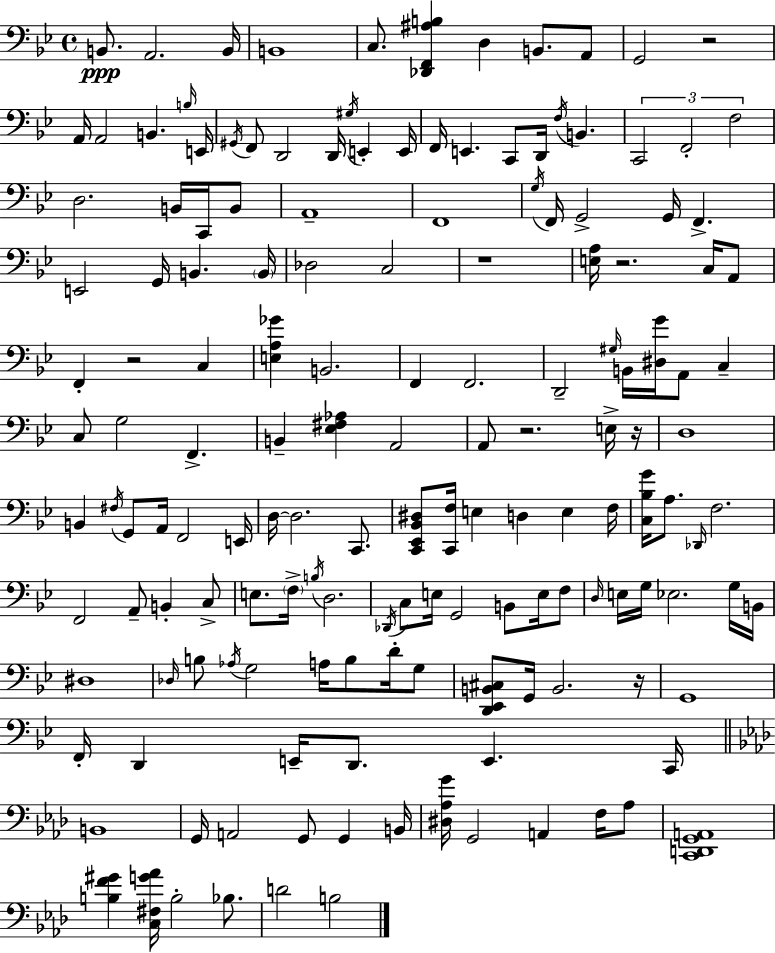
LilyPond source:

{
  \clef bass
  \time 4/4
  \defaultTimeSignature
  \key bes \major
  b,8.\ppp a,2. b,16 | b,1 | c8. <des, f, ais b>4 d4 b,8. a,8 | g,2 r2 | \break a,16 a,2 b,4. \grace { b16 } e,16 | \acciaccatura { gis,16 } f,8 d,2 d,16 \acciaccatura { gis16 } e,4-. e,16 | f,16 e,4. c,8 d,16 \acciaccatura { f16 } b,4. | \tuplet 3/2 { c,2 f,2-. f2 } | \break d2. b,16 c,16 b,8 | a,1-- | f,1 | \acciaccatura { g16 } f,16 g,2-> g,16 f,4.-> | \break e,2 g,16 b,4. \parenthesize b,16 | des2 c2 | r1 | <e a>16 r2. c16 a,8 | \break f,4-. r2 c4 | <e a ges'>4 b,2. | f,4 f,2. | d,2-- \grace { gis16 } b,16 <dis g'>16 a,8 c4-- | \break c8 g2 f,4.-> | b,4-- <ees fis aes>4 a,2 | a,8 r2. e16-> r16 | d1 | \break b,4 \acciaccatura { fis16 } g,8 a,16 f,2 e,16 | d16~ d2. c,8. | <c, ees, bes, dis>8 <c, f>16 e4 d4 e4 f16 | <c bes g'>16 a8. \grace { des,16 } f2. | \break f,2 a,8-- b,4-. c8-> | e8. \parenthesize f16-> \acciaccatura { b16 } d2. | \acciaccatura { des,16 } c8 e16 g,2 b,8 e16 f8 | \grace { d16 } e16 g16 ees2. g16 b,16 | \break dis1 | \grace { des16 } b8 \acciaccatura { aes16 } g2 a16 b8 d'16-. g8 | <d, ees, b, cis>8 g,16 b,2. r16 | g,1 | \break f,16-. d,4 e,16-- d,8. e,4. c,16 | \bar "||" \break \key f \minor b,1 | g,16 a,2 g,8 g,4 b,16 | <dis aes g'>16 g,2 a,4 f16 aes8 | <c, d, g, a,>1 | \break <b f' gis'>4 <c fis g' aes'>16 b2-. bes8. | d'2 b2 | \bar "|."
}